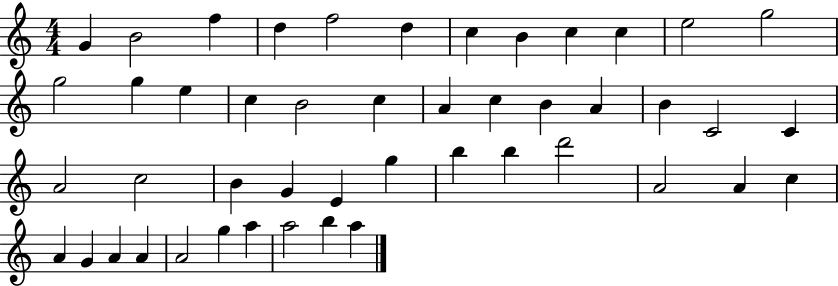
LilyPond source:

{
  \clef treble
  \numericTimeSignature
  \time 4/4
  \key c \major
  g'4 b'2 f''4 | d''4 f''2 d''4 | c''4 b'4 c''4 c''4 | e''2 g''2 | \break g''2 g''4 e''4 | c''4 b'2 c''4 | a'4 c''4 b'4 a'4 | b'4 c'2 c'4 | \break a'2 c''2 | b'4 g'4 e'4 g''4 | b''4 b''4 d'''2 | a'2 a'4 c''4 | \break a'4 g'4 a'4 a'4 | a'2 g''4 a''4 | a''2 b''4 a''4 | \bar "|."
}